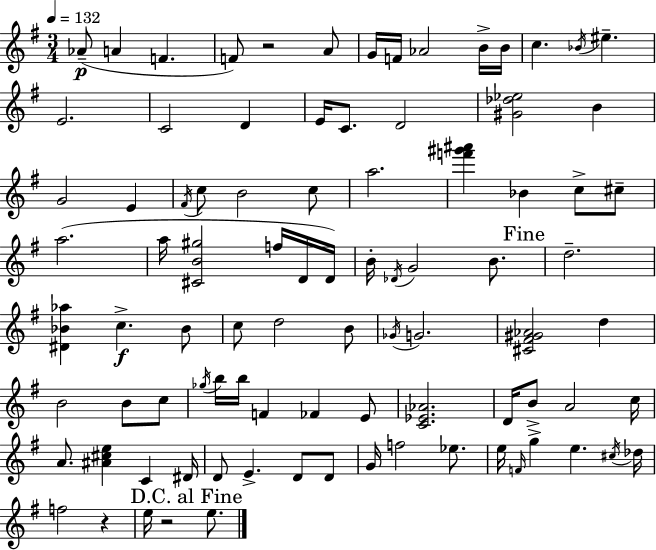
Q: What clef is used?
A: treble